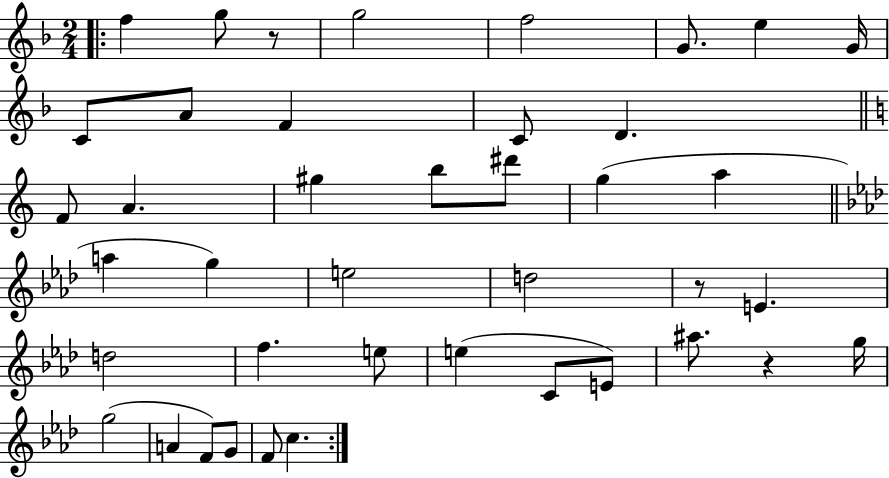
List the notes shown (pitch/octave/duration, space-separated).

F5/q G5/e R/e G5/h F5/h G4/e. E5/q G4/s C4/e A4/e F4/q C4/e D4/q. F4/e A4/q. G#5/q B5/e D#6/e G5/q A5/q A5/q G5/q E5/h D5/h R/e E4/q. D5/h F5/q. E5/e E5/q C4/e E4/e A#5/e. R/q G5/s G5/h A4/q F4/e G4/e F4/e C5/q.